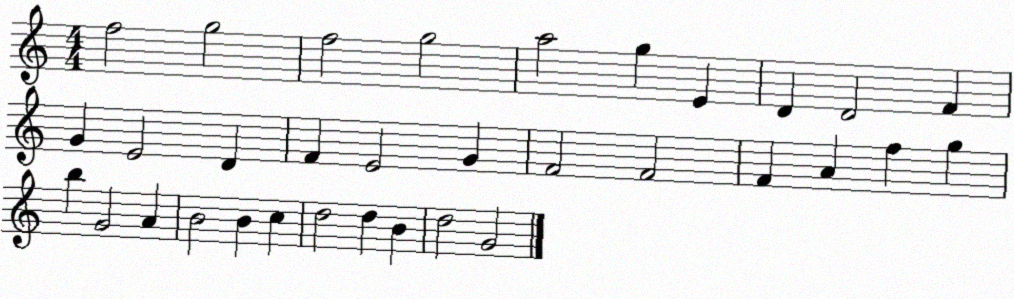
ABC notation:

X:1
T:
M:4/4
L:1/8
K:C
f4 g4 | f4 g4 | a4 g2 E2 | D2 D4 F2 |
G2 E4 D2 | F2 E4 G2 | F4 F4 | F2 A2 f2 g2 |
b2 G4 A2 | B4 B2 c2 | d4 d2 B2 | d4 G4 |]